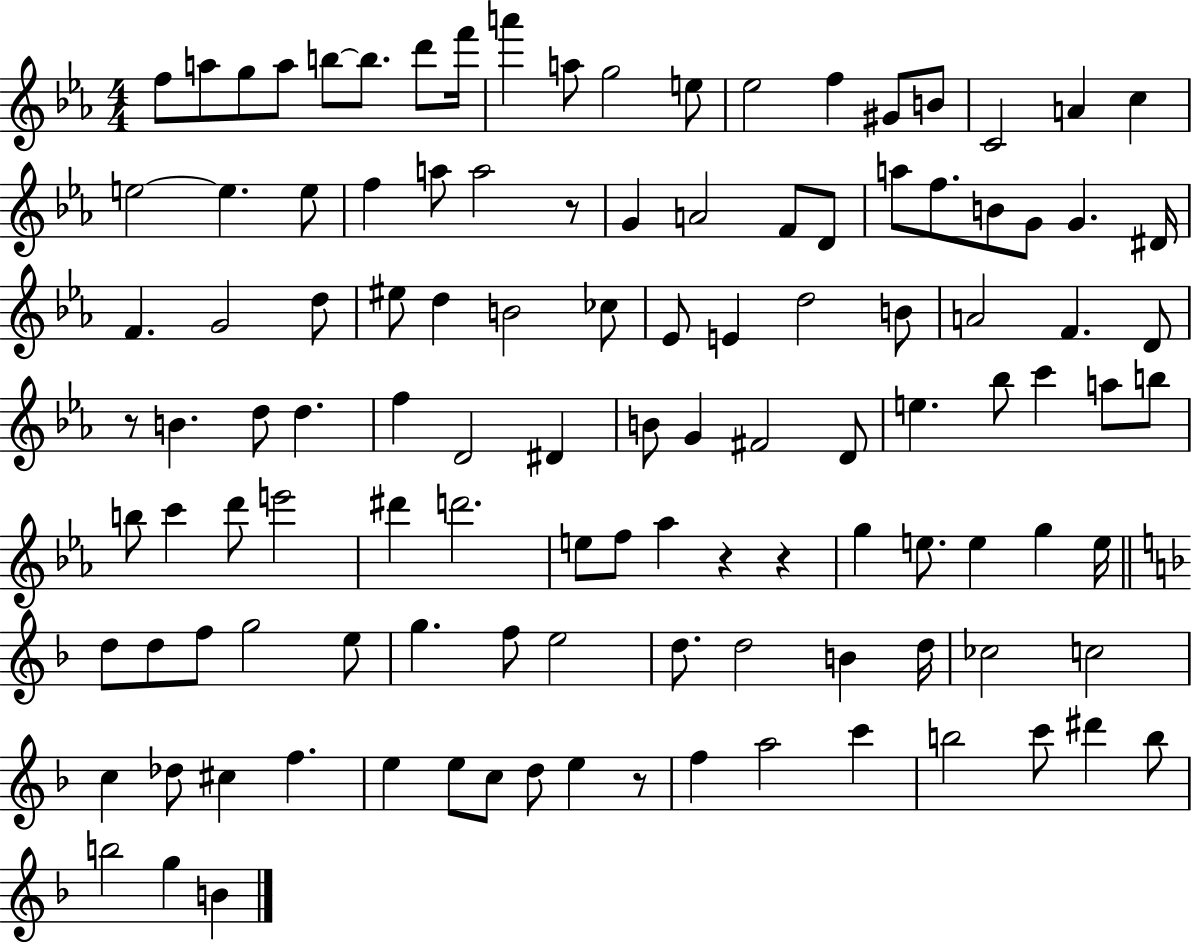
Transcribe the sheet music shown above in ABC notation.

X:1
T:
M:4/4
L:1/8
K:Eb
f =a g =a =b- =b3/2 d' f'/2 | =a'2 =a g4 =e | e4 f2 ^G =B | C4 =A2 c2 |
=e4- =e3 =e | f2 =a =a4 z | G2 =A4 F D | =a f3/2 =B G G3 ^D/2 |
F3 G4 d | ^e d2 =B4 _c | E =E2 d4 =B | =A4 F3 D |
z =B3 d d3 | f2 D4 ^D2 | =B G2 ^F4 D | =e3 b c'2 =a =b |
=b c'2 d' =e'4 | ^d'2 =d'6 | =e f a2 z2 z2 | g2 =e3/2 =e2 g2 =e/2 ||
K:F
d d f g4 e | g3 f e4 | d3/2 d4 =B2 d/2 | _c4 =c4 |
c2 _d ^c2 f3 | e2 e c d e2 z | f2 a4 c'2 | =b4 c' ^d'2 =b |
=b4 g2 =B2 |]